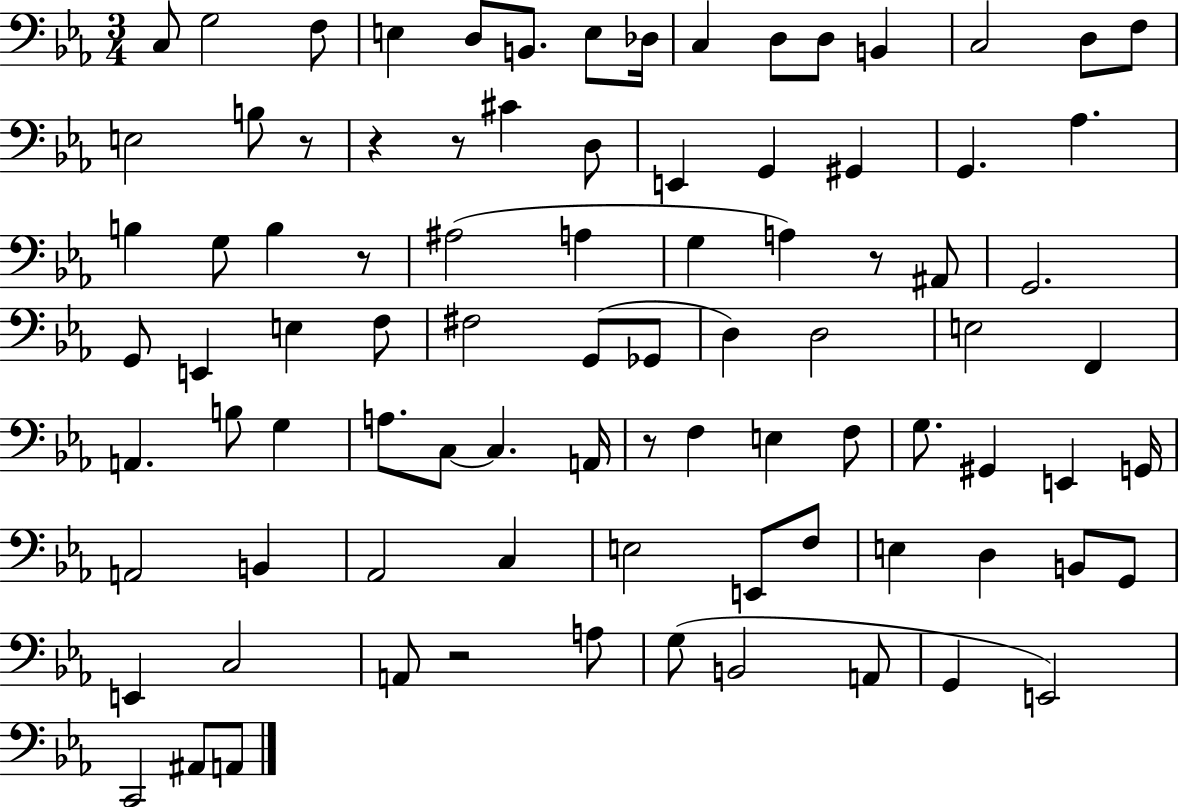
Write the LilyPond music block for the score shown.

{
  \clef bass
  \numericTimeSignature
  \time 3/4
  \key ees \major
  c8 g2 f8 | e4 d8 b,8. e8 des16 | c4 d8 d8 b,4 | c2 d8 f8 | \break e2 b8 r8 | r4 r8 cis'4 d8 | e,4 g,4 gis,4 | g,4. aes4. | \break b4 g8 b4 r8 | ais2( a4 | g4 a4) r8 ais,8 | g,2. | \break g,8 e,4 e4 f8 | fis2 g,8( ges,8 | d4) d2 | e2 f,4 | \break a,4. b8 g4 | a8. c8~ c4. a,16 | r8 f4 e4 f8 | g8. gis,4 e,4 g,16 | \break a,2 b,4 | aes,2 c4 | e2 e,8 f8 | e4 d4 b,8 g,8 | \break e,4 c2 | a,8 r2 a8 | g8( b,2 a,8 | g,4 e,2) | \break c,2 ais,8 a,8 | \bar "|."
}